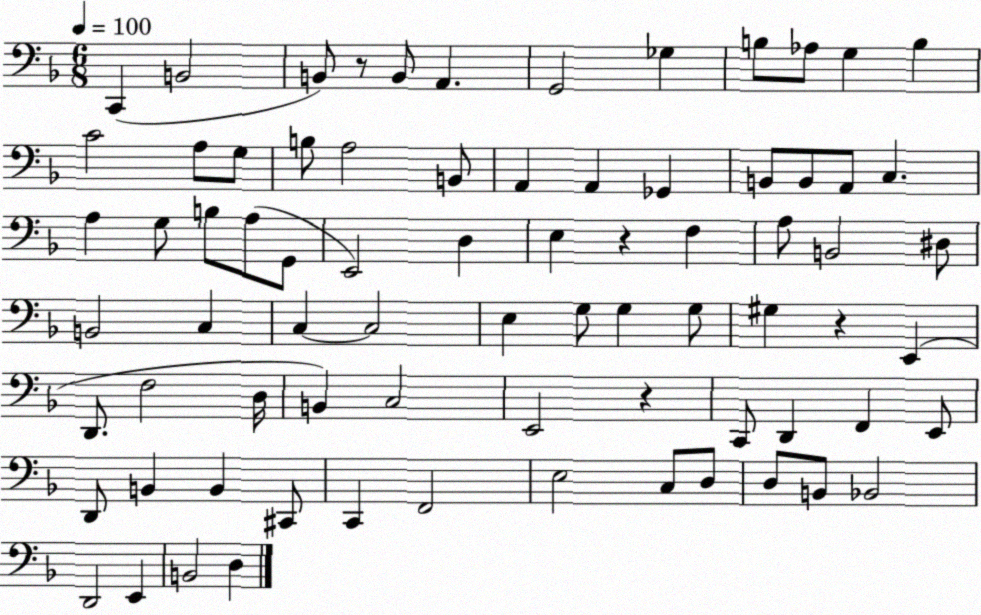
X:1
T:
M:6/8
L:1/8
Q:1/4=100
K:F clef=bass
(C,,2 =B,,4 | =B,,) z =B,, A,,3 | G,,4 _G,2 | =B, _A, G,2 =B,2 |
C4 A, G, | =B, A,4 =B,, | A,,2 A,,2 _G,,2 | =B,, =B,, A,, C,3 |
A,2 G, =B, (A, G,, | E,,4) D,2 | E,2 z2 F,2 | A, =B,,4 ^D, |
=B,,4 C,2 | C,2- C,4 | E,2 G, G,2 G, | ^G,2 z2 (E,,2 |
D,,3/2 F,4 D,/2 | =B,,2) C,4 | E,,4 z2 | C,, D,,2 F,,2 E,, |
D,, =B,,2 =B,,2 ^C,, | C,,2 F,,4 | E,4 C, D, | D, =B,, _B,,4 |
D,,4 E,,2 | =B,,4 D,2 |]